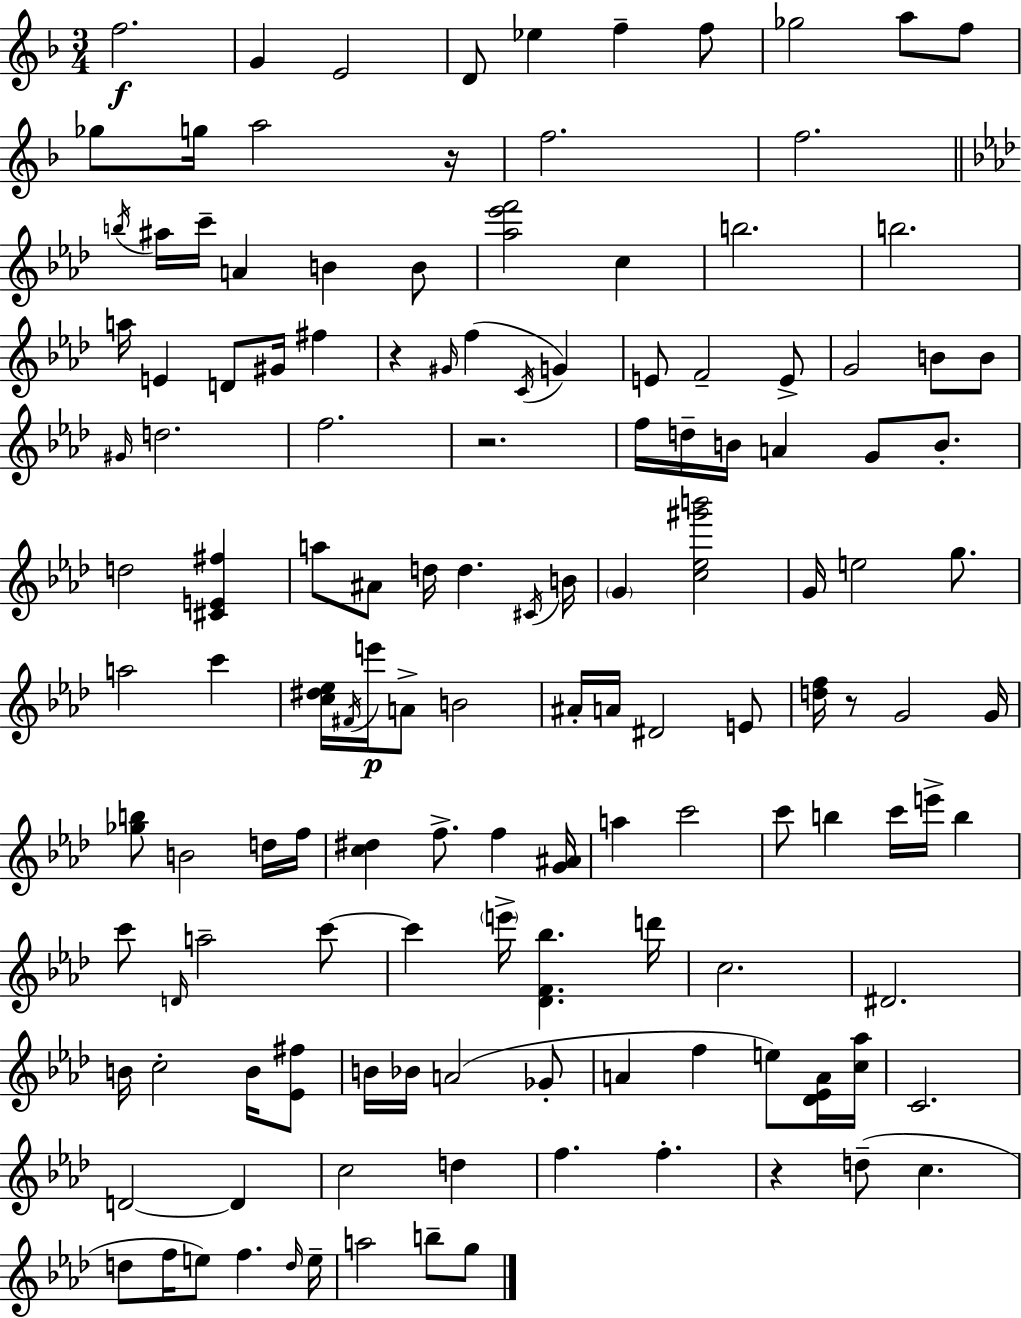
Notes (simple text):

F5/h. G4/q E4/h D4/e Eb5/q F5/q F5/e Gb5/h A5/e F5/e Gb5/e G5/s A5/h R/s F5/h. F5/h. {B5/s} A#5/s C6/s A4/q B4/q B4/e [Ab5,Eb6,F6]/h C5/q B5/h. B5/h. A5/s E4/q D4/e G#4/s F#5/q R/q {G#4/s} F5/q {C4/s} G4/q E4/e F4/h E4/e G4/h B4/e B4/e {G#4/s} D5/h. F5/h. R/h. F5/s D5/s B4/s A4/q G4/e B4/e. D5/h [C#4,E4,F#5]/q A5/e A#4/e D5/s D5/q. {C#4/s} B4/s G4/q [C5,Eb5,G#6,B6]/h G4/s E5/h G5/e. A5/h C6/q [C5,D#5,Eb5]/s {F#4/s} E6/s A4/e B4/h A#4/s A4/s D#4/h E4/e [D5,F5]/s R/e G4/h G4/s [Gb5,B5]/e B4/h D5/s F5/s [C5,D#5]/q F5/e. F5/q [G4,A#4]/s A5/q C6/h C6/e B5/q C6/s E6/s B5/q C6/e {D4/s} A5/h C6/e C6/q E6/s [Db4,F4,Bb5]/q. D6/s C5/h. D#4/h. B4/s C5/h B4/s [Eb4,F#5]/e B4/s Bb4/s A4/h Gb4/e A4/q F5/q E5/e [Db4,Eb4,A4]/s [C5,Ab5]/s C4/h. D4/h D4/q C5/h D5/q F5/q. F5/q. R/q D5/e C5/q. D5/e F5/s E5/e F5/q. {D5/s} E5/s A5/h B5/e G5/e